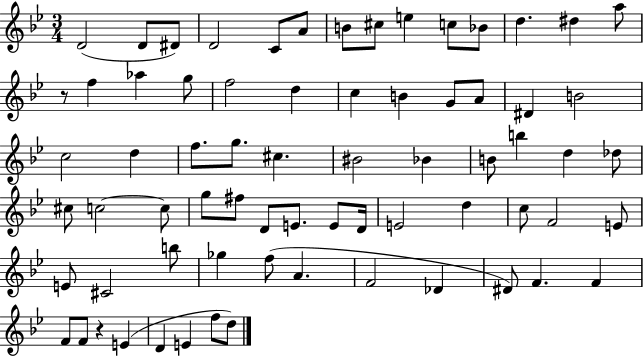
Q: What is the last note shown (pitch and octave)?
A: D5